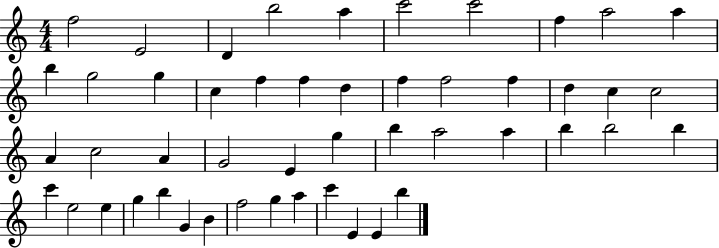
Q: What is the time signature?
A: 4/4